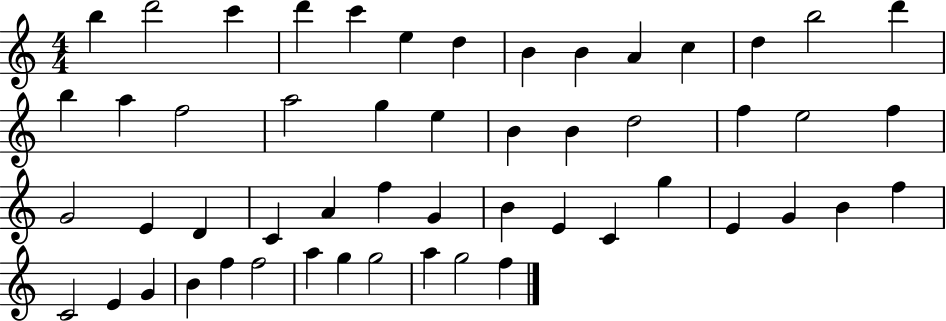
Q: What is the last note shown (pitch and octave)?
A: F5